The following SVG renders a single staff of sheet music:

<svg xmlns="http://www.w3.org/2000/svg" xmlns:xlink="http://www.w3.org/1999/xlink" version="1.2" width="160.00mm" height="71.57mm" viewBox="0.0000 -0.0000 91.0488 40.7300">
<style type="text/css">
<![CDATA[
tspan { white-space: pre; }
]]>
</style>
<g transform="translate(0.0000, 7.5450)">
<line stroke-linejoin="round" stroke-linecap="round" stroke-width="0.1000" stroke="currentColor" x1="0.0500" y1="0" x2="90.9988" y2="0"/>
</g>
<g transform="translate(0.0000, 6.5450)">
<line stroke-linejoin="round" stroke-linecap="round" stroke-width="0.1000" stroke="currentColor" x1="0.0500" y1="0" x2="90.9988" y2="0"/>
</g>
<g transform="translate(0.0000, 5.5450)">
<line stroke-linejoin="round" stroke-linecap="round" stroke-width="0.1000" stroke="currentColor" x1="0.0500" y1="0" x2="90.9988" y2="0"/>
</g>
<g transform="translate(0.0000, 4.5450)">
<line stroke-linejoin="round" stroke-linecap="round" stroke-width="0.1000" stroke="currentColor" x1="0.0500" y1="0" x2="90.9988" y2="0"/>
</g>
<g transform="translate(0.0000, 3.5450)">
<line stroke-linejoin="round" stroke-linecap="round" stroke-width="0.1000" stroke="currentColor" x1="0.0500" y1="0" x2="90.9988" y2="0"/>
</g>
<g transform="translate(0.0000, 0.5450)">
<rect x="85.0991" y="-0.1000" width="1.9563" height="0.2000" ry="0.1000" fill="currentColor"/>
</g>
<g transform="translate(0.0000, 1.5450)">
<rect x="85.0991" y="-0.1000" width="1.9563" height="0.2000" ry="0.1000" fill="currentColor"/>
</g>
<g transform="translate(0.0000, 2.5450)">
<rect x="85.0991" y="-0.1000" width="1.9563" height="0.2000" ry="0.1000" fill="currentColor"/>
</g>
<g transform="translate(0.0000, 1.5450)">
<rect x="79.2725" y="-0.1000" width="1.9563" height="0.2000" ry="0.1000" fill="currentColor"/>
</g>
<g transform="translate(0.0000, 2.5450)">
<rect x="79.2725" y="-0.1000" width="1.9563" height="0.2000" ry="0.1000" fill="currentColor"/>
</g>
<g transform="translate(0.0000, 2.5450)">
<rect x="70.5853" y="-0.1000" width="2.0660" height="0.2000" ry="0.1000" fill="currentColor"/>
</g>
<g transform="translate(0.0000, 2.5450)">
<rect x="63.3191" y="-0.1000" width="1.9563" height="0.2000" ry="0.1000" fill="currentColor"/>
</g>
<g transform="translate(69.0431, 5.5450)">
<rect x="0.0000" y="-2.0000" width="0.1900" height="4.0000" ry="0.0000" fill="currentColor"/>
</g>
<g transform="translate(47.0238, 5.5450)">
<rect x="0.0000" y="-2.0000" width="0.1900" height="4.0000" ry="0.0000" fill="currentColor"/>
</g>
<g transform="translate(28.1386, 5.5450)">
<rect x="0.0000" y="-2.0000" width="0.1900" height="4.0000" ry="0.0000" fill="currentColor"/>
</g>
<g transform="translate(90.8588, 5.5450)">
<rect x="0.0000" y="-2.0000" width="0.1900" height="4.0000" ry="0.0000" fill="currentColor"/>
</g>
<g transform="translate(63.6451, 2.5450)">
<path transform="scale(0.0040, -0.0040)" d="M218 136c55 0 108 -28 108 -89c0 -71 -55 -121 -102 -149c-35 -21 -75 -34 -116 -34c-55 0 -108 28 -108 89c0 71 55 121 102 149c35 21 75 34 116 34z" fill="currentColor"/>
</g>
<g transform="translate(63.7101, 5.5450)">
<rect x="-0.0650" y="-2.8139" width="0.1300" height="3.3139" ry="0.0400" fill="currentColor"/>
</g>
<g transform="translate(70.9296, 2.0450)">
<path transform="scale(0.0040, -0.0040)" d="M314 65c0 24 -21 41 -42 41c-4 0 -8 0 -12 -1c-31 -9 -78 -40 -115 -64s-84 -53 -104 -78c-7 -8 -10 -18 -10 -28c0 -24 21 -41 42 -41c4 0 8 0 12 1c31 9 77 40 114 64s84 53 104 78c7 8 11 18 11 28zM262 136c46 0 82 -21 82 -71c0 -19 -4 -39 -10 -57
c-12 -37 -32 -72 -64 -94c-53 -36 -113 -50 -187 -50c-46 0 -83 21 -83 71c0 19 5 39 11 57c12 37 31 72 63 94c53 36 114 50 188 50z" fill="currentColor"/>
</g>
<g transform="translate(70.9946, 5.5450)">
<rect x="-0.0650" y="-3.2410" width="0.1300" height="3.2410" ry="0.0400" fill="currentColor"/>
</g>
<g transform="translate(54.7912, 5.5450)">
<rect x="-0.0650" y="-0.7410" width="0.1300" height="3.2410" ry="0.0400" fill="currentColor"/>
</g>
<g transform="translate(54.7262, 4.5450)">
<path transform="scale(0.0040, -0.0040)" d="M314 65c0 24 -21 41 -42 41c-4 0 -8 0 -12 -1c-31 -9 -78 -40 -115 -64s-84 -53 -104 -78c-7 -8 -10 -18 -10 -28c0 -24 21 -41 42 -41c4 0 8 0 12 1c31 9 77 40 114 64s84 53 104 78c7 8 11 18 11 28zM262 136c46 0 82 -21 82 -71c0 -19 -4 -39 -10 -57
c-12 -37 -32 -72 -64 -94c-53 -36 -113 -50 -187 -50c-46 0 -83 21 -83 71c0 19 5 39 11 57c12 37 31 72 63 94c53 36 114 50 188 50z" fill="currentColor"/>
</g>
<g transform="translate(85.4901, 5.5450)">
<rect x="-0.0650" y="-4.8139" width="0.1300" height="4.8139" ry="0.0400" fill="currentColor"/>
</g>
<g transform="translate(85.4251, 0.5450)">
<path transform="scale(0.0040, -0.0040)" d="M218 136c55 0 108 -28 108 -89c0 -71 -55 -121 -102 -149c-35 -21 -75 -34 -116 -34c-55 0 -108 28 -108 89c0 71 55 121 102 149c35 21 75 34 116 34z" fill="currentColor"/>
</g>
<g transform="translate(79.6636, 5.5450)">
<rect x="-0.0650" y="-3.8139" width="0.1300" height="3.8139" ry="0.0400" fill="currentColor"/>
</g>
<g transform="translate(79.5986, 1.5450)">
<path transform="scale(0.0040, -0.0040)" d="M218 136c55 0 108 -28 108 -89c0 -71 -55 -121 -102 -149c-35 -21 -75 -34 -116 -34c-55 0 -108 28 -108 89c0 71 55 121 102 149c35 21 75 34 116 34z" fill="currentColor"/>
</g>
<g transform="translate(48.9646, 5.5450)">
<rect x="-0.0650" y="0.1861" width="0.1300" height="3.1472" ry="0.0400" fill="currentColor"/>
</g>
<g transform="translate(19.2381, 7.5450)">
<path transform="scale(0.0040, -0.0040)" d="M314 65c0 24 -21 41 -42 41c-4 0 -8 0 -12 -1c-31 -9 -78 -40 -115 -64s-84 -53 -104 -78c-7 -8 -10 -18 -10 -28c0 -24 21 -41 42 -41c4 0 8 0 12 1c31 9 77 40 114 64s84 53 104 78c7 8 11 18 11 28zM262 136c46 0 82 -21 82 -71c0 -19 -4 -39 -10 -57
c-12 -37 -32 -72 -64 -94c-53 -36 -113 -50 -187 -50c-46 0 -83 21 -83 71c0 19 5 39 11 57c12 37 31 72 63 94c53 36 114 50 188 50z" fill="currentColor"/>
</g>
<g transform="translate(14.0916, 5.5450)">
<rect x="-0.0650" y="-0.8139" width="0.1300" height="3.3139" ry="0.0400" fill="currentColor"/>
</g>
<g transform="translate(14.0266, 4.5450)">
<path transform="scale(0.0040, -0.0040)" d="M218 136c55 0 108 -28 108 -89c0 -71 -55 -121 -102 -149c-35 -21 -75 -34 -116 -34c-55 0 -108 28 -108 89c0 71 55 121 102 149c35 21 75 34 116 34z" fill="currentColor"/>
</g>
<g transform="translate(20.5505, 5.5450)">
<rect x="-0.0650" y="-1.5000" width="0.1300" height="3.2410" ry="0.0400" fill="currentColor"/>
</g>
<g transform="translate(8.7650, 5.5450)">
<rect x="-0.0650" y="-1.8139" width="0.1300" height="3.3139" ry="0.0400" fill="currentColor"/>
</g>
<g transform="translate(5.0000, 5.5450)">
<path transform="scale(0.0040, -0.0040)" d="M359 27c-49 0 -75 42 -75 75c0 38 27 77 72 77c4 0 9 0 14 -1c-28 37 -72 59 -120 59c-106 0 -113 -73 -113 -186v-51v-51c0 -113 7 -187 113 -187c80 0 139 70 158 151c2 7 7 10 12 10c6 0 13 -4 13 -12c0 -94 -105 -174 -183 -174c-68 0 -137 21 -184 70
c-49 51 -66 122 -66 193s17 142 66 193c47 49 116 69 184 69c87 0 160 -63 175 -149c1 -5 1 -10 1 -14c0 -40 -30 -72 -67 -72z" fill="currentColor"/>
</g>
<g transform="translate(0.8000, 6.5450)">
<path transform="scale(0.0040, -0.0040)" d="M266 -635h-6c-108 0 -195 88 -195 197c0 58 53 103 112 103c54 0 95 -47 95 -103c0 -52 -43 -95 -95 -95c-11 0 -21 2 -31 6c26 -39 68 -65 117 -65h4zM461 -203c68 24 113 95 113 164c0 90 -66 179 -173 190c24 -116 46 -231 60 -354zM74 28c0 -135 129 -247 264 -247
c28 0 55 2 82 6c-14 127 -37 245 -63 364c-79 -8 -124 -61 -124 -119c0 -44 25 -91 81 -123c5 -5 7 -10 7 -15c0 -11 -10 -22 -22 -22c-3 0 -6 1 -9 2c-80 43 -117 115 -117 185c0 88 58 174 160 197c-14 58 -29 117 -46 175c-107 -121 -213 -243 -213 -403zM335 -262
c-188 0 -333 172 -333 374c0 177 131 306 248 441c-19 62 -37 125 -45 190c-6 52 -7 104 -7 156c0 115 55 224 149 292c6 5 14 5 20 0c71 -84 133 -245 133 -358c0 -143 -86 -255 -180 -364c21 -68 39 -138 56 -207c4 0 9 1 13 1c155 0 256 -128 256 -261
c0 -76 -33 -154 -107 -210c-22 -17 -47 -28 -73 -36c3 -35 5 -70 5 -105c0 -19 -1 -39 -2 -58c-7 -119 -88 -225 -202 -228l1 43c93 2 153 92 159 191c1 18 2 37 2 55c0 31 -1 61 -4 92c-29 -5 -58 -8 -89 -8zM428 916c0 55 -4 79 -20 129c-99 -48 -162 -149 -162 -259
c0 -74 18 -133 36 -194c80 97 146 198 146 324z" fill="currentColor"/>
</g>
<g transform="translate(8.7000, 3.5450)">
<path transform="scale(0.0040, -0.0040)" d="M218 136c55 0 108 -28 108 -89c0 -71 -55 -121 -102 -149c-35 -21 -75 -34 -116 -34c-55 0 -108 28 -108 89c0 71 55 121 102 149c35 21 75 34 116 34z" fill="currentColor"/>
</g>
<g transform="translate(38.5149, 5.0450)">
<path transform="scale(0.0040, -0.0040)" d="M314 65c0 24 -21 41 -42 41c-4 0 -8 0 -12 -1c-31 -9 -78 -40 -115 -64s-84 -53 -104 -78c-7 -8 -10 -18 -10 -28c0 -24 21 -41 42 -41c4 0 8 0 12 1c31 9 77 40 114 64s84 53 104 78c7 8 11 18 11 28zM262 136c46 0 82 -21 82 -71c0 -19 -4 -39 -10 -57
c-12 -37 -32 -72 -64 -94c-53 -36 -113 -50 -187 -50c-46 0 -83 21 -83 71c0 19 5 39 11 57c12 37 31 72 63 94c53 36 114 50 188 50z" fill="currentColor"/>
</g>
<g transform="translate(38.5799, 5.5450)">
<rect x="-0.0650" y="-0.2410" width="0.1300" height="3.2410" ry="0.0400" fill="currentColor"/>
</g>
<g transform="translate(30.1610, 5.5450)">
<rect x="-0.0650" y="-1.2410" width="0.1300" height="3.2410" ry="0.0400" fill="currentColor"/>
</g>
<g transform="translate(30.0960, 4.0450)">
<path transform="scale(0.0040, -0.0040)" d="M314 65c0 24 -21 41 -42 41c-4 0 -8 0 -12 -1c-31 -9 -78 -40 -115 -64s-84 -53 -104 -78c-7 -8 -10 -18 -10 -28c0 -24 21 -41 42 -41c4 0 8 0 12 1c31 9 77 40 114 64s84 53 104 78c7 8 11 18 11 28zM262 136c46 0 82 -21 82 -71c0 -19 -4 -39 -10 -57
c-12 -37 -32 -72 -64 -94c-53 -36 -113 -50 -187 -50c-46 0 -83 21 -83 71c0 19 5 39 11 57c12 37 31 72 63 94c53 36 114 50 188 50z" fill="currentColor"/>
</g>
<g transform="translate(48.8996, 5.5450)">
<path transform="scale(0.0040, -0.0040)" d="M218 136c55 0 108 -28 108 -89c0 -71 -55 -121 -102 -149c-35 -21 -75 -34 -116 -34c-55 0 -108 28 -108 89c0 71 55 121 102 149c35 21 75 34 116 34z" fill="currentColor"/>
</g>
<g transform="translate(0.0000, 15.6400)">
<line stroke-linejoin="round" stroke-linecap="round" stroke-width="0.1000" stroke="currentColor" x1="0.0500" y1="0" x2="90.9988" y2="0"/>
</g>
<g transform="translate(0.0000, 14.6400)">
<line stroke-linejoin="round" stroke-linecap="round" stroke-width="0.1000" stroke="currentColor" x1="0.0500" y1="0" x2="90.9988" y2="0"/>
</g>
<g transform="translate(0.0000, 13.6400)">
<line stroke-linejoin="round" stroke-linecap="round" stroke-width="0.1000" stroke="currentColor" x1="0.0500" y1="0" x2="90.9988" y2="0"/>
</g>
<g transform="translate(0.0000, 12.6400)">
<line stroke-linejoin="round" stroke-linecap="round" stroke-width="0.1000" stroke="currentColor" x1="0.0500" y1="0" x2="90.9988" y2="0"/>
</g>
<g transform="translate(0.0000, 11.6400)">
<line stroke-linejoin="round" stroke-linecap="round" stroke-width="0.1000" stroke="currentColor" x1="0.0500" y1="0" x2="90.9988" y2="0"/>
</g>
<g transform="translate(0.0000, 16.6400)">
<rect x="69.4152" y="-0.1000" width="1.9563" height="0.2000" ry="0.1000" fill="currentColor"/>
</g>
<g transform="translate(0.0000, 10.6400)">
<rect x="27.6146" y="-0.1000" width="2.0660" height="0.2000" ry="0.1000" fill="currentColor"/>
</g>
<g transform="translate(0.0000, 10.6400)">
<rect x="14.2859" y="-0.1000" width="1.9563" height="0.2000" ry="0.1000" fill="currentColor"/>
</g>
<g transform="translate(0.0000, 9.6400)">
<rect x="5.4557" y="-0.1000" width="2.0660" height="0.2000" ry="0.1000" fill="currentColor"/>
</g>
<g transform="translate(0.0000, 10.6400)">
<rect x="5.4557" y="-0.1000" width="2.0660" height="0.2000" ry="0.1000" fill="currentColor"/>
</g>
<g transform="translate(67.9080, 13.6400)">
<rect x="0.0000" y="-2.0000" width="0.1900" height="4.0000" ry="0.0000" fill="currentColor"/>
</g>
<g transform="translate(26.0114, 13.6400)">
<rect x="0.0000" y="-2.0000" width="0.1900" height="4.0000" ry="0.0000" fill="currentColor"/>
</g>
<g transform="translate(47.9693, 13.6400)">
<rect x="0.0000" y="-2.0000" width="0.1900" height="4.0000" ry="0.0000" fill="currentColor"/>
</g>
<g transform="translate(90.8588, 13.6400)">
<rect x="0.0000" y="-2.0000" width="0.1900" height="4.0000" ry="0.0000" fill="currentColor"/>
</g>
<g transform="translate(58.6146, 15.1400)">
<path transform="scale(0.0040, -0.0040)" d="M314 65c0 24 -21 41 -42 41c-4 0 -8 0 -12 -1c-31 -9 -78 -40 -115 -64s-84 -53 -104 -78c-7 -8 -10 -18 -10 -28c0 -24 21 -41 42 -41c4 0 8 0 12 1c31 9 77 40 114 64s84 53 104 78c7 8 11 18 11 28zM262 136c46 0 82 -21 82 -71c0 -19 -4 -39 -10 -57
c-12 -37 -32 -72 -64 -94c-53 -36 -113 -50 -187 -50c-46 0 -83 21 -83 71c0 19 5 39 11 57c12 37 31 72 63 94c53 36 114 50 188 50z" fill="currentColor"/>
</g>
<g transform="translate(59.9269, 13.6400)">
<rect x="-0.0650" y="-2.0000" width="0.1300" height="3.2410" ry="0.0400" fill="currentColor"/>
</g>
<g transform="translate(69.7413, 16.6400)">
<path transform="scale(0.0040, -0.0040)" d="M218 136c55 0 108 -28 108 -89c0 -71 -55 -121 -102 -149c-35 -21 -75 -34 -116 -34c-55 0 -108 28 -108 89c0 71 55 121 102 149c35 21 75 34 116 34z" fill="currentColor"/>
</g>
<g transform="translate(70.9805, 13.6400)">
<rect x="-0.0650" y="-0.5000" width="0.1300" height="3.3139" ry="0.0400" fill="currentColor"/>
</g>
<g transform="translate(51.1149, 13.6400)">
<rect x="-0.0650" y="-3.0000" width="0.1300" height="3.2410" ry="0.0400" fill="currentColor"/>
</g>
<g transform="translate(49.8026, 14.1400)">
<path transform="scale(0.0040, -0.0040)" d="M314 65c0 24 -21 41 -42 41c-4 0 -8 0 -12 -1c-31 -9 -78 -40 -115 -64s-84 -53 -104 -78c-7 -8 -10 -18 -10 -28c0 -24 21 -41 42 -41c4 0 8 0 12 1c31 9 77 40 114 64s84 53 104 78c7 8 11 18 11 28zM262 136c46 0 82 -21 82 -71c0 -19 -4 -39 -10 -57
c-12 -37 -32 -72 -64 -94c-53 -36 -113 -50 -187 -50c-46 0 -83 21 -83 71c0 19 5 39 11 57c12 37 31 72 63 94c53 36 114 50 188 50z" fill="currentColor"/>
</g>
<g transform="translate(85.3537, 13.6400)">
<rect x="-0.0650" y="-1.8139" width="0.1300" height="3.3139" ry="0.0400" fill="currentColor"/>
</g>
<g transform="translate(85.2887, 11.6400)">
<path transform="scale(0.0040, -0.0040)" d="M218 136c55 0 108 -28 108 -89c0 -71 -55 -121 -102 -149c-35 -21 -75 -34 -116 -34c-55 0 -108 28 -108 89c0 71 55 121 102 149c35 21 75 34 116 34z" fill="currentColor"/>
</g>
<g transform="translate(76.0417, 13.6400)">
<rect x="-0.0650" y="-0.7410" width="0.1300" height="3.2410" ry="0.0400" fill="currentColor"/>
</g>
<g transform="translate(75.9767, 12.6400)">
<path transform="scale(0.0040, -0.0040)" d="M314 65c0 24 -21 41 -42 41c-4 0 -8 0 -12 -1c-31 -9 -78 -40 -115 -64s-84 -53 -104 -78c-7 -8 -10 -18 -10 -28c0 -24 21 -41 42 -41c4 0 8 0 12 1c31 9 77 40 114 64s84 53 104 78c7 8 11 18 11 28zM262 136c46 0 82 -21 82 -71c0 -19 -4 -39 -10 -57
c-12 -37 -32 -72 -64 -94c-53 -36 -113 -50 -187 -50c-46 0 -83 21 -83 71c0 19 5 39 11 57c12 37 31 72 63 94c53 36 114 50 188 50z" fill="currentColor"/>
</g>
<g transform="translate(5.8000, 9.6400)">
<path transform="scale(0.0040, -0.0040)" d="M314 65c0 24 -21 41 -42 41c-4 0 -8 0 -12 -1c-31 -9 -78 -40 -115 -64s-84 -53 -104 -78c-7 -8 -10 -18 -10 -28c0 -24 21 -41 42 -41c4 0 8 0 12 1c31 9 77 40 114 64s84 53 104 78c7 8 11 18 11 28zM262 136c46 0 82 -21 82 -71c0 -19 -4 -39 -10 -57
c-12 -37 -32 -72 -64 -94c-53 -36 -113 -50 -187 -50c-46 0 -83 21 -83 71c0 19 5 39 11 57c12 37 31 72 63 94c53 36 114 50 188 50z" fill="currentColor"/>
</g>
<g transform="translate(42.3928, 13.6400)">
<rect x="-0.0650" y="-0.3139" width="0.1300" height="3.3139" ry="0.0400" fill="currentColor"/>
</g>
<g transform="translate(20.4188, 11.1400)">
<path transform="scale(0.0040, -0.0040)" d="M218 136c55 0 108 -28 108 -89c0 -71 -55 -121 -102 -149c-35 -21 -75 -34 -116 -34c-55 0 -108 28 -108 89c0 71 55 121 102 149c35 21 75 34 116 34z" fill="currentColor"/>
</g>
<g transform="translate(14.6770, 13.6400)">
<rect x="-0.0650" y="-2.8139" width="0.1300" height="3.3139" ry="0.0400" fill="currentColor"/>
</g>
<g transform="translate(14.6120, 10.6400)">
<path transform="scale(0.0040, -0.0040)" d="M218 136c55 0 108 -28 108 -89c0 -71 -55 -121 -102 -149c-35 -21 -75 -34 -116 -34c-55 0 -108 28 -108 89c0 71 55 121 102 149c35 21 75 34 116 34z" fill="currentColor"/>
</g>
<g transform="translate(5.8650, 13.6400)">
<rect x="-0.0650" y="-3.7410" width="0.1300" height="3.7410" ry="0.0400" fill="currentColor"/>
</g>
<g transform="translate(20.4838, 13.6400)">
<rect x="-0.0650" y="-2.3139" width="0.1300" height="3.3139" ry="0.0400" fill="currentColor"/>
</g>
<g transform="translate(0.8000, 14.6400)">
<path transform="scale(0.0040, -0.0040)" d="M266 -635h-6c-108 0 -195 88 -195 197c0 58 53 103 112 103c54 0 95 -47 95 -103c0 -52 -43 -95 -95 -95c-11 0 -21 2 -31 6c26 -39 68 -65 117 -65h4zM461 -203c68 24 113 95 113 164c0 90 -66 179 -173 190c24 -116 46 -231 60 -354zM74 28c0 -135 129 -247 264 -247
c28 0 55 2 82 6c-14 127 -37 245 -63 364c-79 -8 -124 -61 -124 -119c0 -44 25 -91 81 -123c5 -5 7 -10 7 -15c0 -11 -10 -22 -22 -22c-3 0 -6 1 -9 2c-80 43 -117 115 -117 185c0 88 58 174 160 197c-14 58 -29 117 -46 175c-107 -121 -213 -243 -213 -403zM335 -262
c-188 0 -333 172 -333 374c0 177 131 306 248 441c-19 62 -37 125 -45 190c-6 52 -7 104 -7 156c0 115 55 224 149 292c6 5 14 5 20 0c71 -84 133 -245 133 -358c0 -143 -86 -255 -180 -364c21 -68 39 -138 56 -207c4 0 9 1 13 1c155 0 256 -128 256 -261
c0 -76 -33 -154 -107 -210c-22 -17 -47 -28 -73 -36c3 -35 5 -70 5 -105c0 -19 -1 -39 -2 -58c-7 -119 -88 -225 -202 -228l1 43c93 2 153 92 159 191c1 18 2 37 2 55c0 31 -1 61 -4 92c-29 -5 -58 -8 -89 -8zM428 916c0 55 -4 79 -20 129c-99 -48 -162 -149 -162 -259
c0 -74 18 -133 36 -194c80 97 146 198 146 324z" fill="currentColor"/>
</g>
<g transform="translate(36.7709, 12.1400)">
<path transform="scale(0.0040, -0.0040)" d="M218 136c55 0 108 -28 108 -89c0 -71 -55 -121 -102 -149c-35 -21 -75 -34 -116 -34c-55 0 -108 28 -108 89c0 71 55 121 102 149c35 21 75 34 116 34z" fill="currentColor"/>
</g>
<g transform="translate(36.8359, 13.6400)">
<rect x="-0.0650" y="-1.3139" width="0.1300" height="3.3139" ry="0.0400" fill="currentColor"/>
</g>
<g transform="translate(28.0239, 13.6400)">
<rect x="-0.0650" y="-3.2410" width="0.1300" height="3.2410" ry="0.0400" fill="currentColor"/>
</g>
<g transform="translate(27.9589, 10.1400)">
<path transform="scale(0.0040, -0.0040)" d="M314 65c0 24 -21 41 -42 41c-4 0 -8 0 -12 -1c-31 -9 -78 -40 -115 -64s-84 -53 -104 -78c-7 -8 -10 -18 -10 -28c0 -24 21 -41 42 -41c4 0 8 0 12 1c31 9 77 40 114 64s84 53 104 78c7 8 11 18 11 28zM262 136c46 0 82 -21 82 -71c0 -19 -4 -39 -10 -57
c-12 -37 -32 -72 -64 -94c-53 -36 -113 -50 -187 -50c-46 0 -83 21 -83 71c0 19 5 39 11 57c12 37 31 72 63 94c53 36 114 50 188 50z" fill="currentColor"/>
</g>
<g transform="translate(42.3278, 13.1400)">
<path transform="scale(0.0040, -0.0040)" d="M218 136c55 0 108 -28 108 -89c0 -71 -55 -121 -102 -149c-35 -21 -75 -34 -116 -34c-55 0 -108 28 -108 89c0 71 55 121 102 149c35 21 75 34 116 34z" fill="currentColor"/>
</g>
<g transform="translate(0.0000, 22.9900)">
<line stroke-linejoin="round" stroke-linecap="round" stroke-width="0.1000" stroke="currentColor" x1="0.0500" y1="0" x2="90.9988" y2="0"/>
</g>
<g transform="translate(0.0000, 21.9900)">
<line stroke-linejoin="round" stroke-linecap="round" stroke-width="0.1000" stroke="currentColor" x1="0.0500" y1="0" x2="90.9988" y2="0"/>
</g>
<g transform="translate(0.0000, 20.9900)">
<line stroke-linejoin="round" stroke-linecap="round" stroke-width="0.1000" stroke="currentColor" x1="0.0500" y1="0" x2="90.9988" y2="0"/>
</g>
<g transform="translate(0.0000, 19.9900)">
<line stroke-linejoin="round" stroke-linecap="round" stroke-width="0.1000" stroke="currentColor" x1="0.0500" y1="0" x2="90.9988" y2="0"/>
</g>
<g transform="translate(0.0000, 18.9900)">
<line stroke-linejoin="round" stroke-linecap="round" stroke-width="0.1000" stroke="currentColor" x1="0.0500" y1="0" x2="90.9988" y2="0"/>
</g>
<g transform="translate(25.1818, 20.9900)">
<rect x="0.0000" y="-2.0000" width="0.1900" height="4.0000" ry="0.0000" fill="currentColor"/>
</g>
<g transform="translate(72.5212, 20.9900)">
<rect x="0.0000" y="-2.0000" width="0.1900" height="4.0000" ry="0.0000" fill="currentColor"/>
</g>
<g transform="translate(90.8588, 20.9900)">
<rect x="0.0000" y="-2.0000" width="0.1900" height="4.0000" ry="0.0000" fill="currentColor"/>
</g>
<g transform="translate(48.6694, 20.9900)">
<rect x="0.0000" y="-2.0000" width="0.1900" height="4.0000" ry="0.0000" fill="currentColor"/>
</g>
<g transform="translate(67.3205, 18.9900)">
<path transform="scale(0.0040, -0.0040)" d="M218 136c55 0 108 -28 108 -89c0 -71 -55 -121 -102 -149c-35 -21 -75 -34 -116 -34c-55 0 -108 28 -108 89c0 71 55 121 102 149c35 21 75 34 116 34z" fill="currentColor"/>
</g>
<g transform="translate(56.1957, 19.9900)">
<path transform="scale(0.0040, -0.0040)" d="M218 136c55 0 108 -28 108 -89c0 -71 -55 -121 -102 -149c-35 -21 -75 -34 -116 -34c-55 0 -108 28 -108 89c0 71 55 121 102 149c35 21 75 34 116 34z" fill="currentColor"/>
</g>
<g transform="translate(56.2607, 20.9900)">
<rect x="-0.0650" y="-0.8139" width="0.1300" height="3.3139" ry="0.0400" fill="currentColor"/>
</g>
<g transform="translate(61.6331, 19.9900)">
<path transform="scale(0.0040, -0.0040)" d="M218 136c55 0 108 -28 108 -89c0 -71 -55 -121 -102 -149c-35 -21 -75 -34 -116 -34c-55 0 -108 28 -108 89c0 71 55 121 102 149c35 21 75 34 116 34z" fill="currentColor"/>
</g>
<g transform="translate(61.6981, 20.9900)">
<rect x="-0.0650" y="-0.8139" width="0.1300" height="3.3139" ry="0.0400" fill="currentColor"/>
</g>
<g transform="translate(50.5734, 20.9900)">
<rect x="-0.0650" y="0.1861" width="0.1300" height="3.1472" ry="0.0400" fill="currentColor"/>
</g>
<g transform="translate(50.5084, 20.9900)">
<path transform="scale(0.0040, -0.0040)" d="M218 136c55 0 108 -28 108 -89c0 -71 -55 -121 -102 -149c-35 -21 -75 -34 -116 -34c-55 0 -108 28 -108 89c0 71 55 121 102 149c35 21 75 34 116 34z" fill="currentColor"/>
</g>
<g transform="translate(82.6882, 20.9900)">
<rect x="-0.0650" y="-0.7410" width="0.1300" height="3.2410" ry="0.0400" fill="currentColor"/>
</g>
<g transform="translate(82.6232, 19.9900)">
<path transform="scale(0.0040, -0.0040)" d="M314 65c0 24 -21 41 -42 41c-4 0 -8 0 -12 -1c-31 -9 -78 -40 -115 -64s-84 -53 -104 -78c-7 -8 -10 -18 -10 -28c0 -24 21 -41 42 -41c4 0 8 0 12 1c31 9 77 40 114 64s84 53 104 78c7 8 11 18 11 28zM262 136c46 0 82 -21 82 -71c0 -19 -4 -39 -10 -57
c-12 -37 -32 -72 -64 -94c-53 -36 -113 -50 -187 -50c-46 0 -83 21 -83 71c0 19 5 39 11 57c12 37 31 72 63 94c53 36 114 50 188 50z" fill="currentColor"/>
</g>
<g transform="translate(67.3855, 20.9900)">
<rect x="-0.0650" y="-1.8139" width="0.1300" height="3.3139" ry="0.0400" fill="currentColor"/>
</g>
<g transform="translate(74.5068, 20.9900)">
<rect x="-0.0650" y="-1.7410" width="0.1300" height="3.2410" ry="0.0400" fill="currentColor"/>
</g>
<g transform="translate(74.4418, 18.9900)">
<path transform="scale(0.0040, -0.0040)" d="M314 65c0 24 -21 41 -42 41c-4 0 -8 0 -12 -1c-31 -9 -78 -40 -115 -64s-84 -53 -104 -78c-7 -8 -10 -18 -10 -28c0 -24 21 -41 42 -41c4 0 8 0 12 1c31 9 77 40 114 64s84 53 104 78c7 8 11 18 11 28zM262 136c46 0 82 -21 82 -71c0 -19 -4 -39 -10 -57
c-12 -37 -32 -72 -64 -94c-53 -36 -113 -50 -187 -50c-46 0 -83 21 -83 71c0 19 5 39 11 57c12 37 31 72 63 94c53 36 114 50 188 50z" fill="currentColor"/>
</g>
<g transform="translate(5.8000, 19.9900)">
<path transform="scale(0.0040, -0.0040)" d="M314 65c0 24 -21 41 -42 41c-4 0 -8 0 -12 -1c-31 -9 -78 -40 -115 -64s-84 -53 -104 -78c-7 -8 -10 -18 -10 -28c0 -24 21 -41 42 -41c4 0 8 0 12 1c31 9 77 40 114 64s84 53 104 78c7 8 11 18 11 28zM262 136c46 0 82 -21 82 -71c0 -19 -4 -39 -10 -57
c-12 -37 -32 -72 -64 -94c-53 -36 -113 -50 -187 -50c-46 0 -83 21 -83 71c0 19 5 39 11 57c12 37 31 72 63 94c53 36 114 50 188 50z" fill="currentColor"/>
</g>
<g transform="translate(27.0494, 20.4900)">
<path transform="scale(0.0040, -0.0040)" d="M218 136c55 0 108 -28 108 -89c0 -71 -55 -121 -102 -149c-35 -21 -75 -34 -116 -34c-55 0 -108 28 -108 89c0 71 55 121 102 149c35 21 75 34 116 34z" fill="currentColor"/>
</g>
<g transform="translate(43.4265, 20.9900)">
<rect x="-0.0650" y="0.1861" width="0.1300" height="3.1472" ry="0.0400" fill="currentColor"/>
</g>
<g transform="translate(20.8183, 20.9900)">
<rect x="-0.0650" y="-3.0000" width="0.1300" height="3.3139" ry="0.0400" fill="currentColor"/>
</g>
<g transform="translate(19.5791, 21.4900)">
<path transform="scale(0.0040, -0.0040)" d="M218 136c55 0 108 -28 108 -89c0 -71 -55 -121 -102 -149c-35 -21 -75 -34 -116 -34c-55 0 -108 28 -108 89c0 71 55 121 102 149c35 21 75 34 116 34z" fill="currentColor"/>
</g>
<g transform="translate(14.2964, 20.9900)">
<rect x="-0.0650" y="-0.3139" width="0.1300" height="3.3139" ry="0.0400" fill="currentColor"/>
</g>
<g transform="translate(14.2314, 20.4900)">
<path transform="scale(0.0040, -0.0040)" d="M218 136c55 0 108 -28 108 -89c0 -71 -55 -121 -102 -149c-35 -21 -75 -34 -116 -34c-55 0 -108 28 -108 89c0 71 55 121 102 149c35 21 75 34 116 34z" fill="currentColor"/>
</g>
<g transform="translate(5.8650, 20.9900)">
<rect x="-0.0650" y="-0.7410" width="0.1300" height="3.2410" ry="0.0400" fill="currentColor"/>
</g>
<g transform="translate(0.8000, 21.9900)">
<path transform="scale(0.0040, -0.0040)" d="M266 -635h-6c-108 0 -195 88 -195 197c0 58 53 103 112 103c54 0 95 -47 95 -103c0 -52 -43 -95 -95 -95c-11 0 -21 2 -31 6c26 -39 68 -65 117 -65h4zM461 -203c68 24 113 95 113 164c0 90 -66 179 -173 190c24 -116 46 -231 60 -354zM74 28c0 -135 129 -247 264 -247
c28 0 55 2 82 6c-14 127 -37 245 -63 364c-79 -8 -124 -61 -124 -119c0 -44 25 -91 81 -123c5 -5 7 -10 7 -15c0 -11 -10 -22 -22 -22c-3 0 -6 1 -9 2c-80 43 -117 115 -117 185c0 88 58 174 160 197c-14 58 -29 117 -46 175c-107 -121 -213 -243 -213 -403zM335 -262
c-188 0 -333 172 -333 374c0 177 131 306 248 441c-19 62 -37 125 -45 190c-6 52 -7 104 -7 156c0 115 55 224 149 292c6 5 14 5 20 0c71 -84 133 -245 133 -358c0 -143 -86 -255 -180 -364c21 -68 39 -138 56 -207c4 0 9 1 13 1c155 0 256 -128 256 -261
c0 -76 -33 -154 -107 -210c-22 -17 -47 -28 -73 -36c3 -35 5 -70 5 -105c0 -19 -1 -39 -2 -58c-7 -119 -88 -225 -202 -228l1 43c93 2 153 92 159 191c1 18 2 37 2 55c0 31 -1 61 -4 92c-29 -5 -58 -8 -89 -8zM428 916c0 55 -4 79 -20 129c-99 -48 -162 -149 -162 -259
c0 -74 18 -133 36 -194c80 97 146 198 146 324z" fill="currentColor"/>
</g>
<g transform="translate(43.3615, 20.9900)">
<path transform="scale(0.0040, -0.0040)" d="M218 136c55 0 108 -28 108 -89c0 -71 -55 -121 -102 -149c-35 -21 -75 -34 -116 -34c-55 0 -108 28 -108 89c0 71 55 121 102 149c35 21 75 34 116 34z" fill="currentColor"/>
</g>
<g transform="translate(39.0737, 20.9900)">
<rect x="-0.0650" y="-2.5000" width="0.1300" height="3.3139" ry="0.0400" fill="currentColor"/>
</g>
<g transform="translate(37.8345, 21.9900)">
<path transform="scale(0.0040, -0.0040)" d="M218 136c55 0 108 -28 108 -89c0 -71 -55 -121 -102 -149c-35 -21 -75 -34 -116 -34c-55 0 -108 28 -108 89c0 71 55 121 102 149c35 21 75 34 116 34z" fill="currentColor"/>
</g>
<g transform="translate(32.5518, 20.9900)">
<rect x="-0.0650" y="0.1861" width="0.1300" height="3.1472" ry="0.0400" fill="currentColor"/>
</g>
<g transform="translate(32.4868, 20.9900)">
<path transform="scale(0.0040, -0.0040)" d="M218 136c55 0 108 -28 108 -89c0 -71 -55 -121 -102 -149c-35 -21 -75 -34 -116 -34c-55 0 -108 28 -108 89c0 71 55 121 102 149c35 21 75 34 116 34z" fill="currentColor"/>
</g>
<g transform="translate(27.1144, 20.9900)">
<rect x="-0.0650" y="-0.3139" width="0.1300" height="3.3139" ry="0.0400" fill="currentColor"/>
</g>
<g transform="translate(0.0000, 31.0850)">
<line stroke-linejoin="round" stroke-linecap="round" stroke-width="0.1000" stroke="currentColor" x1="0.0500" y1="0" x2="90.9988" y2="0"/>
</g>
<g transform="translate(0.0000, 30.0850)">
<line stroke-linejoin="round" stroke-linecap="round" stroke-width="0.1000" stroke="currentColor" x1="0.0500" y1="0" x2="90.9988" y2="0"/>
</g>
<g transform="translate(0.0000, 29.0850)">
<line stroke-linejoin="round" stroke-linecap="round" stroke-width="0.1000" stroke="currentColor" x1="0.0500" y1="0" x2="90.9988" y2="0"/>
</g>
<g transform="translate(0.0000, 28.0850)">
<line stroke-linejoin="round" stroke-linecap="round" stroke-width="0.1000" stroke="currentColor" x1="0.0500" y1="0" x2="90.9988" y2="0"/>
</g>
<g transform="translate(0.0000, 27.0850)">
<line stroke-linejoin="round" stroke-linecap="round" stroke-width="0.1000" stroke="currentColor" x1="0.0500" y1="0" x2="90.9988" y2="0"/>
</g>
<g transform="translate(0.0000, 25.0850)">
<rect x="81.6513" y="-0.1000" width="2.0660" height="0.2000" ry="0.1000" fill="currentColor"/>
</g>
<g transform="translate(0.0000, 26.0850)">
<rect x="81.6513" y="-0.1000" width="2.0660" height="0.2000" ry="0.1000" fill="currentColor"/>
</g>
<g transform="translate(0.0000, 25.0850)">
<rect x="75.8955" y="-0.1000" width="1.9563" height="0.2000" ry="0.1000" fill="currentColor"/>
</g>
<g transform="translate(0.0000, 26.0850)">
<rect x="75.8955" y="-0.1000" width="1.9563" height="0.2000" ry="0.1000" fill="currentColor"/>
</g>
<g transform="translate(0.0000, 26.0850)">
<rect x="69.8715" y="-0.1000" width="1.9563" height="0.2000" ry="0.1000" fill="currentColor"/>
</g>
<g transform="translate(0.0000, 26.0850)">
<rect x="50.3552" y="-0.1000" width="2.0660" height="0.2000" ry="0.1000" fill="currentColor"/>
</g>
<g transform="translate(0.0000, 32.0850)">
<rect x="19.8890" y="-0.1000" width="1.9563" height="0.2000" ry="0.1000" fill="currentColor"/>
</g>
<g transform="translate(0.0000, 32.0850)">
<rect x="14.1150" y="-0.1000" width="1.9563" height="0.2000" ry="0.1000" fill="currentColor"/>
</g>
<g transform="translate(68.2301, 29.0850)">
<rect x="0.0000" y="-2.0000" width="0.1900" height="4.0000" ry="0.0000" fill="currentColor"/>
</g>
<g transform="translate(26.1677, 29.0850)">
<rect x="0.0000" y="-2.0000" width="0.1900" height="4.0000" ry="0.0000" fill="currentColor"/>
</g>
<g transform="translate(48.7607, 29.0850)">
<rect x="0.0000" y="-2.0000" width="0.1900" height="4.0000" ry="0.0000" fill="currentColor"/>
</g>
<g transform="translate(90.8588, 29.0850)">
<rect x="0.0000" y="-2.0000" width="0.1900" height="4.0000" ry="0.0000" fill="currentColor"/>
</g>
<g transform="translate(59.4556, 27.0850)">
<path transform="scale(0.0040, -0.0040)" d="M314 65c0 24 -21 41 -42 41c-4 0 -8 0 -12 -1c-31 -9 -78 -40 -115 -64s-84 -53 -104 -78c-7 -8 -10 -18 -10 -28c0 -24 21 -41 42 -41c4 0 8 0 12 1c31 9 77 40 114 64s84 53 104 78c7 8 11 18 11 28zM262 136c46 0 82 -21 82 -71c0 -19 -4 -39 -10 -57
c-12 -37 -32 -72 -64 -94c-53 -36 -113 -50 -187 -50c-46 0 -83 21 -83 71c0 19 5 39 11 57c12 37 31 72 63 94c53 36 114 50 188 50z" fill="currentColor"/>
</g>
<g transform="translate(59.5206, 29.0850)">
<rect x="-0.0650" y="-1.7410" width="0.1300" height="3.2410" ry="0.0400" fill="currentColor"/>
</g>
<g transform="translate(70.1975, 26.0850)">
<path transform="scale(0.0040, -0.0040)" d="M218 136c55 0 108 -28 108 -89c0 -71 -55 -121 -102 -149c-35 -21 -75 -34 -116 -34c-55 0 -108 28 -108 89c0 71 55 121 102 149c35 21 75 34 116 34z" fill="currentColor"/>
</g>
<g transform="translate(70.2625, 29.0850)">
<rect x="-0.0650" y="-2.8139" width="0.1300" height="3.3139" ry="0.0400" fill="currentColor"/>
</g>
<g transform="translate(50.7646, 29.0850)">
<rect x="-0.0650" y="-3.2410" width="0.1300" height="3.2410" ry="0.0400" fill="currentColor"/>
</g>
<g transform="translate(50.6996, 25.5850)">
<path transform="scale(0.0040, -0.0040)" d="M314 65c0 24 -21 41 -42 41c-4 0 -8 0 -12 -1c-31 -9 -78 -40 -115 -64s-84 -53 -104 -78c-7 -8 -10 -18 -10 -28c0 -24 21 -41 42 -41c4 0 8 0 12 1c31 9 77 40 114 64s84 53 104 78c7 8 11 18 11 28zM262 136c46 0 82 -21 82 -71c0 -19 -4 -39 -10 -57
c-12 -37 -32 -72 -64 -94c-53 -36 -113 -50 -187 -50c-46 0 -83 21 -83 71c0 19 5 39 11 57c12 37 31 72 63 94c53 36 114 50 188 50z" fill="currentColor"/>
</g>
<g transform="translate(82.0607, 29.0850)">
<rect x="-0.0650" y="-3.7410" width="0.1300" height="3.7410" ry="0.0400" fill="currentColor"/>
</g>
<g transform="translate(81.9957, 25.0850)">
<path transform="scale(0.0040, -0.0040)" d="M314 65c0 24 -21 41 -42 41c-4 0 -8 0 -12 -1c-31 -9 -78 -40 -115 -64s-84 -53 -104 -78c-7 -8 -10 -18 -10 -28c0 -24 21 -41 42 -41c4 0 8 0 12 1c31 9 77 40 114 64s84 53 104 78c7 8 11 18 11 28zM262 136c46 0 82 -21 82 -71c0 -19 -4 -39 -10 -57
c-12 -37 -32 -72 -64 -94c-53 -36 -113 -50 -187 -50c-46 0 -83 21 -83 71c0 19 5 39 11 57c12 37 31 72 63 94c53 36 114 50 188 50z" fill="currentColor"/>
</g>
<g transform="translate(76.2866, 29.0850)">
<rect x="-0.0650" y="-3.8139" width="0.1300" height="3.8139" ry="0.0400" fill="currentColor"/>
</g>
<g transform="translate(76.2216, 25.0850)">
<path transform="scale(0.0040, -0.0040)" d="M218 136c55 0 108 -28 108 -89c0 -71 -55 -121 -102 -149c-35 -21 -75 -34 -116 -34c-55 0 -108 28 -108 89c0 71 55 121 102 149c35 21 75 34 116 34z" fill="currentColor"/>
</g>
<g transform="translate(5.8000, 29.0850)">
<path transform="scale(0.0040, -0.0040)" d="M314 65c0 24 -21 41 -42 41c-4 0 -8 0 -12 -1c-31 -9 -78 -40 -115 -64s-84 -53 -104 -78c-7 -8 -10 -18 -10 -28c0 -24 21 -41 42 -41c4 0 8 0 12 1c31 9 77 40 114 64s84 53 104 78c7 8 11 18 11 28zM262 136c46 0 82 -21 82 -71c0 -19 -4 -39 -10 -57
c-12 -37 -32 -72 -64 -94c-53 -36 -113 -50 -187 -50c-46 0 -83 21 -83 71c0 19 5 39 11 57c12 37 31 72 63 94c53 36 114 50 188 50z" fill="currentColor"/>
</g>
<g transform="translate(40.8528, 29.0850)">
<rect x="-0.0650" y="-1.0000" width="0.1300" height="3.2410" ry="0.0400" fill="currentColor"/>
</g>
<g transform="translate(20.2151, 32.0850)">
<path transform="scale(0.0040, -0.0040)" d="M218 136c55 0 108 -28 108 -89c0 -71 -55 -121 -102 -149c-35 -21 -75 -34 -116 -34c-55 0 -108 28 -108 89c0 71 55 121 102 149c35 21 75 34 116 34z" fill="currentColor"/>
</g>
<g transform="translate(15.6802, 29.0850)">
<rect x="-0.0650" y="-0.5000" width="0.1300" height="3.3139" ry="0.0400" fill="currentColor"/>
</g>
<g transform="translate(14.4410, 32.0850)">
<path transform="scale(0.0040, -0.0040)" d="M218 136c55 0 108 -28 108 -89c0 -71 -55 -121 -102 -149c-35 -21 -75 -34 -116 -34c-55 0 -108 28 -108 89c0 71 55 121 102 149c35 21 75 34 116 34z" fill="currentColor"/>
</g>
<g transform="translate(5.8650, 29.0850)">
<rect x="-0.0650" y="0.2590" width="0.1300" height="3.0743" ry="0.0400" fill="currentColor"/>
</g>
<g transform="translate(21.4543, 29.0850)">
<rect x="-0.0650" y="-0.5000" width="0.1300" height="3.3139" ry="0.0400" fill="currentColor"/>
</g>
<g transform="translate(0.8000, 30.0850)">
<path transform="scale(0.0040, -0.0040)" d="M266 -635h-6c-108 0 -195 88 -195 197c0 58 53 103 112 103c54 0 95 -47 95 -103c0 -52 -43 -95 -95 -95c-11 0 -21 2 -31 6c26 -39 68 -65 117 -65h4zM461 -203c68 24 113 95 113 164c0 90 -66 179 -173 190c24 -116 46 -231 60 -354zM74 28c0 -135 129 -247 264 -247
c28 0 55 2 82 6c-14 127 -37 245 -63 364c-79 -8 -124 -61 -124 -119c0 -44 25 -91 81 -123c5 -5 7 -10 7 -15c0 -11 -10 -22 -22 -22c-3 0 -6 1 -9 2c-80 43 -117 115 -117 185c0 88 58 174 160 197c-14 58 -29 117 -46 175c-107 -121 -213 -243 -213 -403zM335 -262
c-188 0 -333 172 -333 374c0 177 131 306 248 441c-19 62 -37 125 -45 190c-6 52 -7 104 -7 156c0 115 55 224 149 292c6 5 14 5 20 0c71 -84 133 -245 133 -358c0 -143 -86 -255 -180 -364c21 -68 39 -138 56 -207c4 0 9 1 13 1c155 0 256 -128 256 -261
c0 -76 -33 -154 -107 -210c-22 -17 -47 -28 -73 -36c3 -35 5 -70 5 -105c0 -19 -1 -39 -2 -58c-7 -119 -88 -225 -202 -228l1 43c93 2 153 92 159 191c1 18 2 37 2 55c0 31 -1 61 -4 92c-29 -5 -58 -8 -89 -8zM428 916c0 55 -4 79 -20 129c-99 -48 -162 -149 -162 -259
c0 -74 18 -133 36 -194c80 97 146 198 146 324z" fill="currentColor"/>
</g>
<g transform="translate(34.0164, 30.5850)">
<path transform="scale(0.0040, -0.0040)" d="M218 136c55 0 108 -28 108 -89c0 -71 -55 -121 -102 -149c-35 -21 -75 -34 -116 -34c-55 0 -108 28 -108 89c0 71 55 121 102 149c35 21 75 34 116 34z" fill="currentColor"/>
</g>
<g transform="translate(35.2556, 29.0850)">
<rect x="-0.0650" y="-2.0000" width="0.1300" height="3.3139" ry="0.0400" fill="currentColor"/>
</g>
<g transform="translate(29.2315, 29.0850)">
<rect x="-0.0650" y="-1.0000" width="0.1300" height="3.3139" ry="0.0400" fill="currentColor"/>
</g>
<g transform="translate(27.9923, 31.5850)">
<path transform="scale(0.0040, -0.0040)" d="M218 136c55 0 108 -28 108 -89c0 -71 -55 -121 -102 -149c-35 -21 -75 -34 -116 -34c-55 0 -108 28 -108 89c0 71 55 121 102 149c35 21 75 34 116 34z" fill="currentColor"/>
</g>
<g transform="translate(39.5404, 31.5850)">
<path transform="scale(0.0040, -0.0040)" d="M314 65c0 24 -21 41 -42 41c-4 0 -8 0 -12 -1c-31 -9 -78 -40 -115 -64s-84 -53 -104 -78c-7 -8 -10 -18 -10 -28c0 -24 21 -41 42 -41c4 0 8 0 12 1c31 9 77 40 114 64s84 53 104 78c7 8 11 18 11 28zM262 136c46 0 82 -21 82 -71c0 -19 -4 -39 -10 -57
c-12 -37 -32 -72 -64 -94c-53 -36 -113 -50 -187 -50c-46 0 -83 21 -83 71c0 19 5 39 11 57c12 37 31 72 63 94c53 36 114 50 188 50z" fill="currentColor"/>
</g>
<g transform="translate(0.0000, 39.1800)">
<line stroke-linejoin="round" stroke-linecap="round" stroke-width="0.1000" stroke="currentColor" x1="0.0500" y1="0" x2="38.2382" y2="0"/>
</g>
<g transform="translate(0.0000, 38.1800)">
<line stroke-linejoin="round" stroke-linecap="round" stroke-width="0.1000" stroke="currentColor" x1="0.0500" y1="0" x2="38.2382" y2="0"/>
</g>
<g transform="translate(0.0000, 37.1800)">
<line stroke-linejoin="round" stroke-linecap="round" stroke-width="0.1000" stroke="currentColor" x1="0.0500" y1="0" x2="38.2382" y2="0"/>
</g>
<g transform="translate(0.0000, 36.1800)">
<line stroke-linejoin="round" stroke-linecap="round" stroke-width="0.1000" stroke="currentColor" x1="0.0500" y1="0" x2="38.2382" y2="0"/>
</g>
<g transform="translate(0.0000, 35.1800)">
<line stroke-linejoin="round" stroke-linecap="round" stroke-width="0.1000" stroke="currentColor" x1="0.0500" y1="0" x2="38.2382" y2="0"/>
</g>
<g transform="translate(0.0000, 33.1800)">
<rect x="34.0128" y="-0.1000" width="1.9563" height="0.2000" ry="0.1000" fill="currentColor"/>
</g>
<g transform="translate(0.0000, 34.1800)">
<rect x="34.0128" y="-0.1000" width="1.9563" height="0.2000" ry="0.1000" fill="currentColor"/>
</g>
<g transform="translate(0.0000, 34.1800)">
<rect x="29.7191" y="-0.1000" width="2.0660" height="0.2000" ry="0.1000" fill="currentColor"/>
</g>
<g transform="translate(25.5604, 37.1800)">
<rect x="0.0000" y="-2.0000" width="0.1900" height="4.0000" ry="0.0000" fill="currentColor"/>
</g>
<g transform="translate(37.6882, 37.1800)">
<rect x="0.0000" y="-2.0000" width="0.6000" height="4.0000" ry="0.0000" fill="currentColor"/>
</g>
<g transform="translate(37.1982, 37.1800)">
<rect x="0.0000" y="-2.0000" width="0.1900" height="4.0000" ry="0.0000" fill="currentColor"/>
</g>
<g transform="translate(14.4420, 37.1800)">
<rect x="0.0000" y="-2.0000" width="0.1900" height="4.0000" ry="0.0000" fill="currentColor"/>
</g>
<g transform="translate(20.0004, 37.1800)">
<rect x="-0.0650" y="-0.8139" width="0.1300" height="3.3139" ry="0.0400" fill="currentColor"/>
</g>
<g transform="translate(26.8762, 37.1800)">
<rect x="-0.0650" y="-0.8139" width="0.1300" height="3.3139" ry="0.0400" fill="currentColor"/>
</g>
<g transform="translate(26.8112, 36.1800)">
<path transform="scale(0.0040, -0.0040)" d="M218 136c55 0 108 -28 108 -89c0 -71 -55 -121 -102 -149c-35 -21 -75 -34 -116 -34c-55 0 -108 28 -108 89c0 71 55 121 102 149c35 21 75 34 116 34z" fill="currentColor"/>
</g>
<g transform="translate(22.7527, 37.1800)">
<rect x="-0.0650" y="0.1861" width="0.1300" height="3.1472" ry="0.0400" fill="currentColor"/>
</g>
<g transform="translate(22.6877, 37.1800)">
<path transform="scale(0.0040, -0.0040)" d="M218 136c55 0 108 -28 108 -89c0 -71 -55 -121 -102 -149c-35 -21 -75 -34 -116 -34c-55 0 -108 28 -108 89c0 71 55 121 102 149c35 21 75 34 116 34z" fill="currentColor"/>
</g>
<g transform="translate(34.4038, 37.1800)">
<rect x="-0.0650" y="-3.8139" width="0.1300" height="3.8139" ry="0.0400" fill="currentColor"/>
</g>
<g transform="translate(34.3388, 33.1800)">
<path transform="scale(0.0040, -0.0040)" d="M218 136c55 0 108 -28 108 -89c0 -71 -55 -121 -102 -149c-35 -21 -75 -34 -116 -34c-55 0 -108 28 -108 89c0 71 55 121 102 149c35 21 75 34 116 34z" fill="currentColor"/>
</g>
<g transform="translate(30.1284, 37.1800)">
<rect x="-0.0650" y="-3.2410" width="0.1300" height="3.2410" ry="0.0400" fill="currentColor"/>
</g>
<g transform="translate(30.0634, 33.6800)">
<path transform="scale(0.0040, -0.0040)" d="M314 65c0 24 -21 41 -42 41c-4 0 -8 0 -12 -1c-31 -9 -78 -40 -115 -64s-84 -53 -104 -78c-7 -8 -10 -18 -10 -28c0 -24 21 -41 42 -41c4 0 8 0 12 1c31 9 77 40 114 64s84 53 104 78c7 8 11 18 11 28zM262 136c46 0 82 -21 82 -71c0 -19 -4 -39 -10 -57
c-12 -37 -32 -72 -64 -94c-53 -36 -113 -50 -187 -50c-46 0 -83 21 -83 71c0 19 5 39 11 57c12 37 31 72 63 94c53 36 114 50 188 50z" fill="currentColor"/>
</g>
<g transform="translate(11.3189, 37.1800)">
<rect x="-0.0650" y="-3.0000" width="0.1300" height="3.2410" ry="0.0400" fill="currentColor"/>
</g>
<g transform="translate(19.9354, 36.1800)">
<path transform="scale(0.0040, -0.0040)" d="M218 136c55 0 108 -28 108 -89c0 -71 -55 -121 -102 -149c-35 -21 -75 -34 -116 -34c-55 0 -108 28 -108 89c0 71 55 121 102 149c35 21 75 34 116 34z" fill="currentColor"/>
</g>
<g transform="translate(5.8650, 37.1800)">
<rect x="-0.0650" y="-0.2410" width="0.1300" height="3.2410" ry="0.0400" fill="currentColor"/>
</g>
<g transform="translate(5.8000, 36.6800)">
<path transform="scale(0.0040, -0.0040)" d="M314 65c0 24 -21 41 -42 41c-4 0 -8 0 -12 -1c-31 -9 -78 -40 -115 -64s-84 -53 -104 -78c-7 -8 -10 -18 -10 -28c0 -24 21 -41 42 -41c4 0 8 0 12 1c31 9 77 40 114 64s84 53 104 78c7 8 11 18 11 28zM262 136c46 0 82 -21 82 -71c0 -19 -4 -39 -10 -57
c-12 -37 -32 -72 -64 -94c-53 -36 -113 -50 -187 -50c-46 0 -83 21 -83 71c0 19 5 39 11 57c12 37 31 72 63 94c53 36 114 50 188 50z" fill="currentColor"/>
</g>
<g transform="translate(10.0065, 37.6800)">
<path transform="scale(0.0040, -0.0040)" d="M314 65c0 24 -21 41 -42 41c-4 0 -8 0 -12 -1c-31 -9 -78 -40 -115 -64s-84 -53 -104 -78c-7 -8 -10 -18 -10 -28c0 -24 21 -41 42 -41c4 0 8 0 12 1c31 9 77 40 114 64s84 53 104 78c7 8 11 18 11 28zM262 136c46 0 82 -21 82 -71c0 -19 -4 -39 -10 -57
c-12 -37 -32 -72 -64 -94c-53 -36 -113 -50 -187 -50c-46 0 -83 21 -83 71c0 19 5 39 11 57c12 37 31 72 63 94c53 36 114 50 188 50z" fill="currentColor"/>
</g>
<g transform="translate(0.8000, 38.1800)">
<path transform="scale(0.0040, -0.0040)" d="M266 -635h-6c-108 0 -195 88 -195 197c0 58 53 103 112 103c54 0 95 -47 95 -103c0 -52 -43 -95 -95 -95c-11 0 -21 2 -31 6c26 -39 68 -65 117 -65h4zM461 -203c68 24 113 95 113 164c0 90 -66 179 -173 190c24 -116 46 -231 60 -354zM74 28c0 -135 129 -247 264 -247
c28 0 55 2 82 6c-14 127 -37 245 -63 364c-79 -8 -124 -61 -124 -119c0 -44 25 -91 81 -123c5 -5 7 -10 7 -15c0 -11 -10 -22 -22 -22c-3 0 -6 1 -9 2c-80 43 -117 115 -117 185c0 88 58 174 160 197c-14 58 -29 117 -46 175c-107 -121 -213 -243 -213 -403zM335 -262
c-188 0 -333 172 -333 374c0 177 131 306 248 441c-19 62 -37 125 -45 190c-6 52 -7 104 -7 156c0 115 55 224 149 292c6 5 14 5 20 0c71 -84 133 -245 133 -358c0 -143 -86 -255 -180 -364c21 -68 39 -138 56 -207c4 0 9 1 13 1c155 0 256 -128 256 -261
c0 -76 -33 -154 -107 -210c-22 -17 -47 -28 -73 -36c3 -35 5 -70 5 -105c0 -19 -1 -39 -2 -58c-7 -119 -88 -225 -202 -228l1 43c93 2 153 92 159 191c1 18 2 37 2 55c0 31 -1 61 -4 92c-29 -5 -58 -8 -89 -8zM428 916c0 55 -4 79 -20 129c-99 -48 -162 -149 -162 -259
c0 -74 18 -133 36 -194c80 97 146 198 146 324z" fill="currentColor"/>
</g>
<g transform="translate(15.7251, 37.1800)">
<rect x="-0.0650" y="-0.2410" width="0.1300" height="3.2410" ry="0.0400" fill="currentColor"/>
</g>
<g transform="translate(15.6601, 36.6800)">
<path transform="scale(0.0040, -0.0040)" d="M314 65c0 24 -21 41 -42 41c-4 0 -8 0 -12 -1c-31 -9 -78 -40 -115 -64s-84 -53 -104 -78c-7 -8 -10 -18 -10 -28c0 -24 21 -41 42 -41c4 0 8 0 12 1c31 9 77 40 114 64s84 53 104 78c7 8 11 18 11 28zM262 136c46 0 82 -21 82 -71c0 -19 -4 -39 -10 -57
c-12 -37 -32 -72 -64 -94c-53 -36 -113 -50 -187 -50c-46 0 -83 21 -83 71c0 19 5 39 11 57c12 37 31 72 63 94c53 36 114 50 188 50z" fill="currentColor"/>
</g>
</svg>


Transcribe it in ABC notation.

X:1
T:
M:C
L:1/8
K:C
f2 d2 E4 | e4 c4 | B2 d4 a2 | b4 c'2 e'2 |
c'4 a2 g2 | b4 e2 c2 | A4 F4 | C2 d4 f2 |
d4 c2 A2 | c2 B2 G2 B2 | B2 d2 d2 f2 | f4 d4 |
B4 C2 C2 | D2 F2 D4 | b4 f4 | a2 c'2 c'4 |
c4 A4 | c4 d2 B2 | d2 b4 c'2 |]